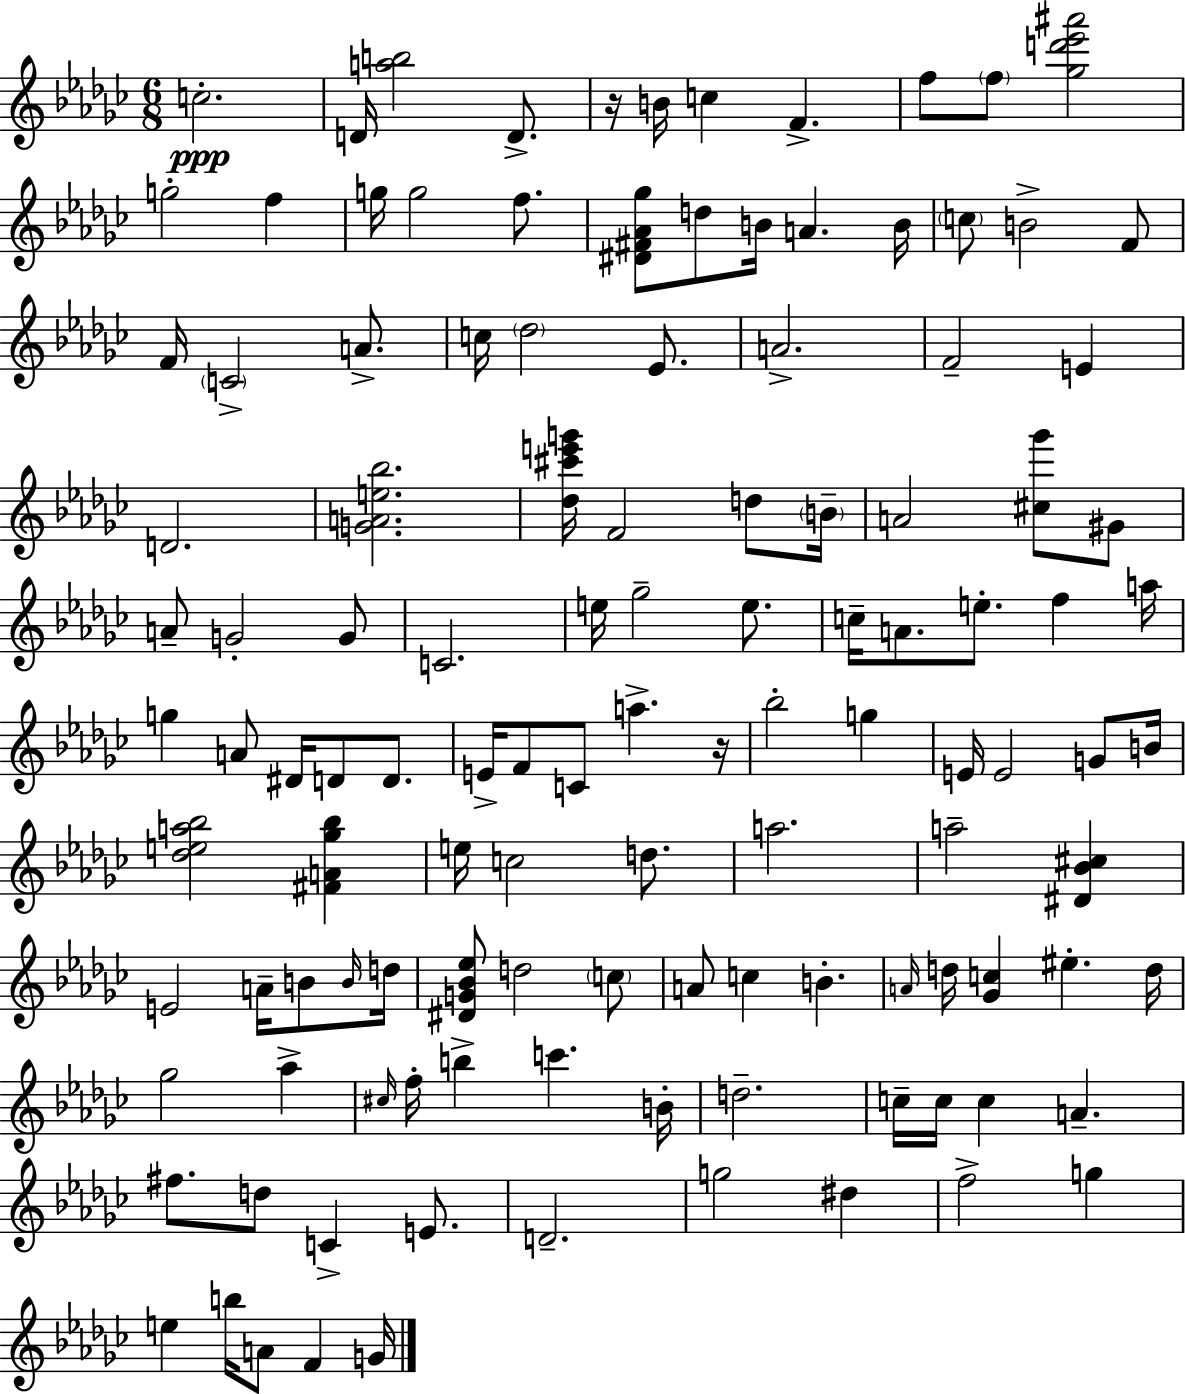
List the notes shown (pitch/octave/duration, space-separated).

C5/h. D4/s [A5,B5]/h D4/e. R/s B4/s C5/q F4/q. F5/e F5/e [Gb5,D6,Eb6,A#6]/h G5/h F5/q G5/s G5/h F5/e. [D#4,F#4,Ab4,Gb5]/e D5/e B4/s A4/q. B4/s C5/e B4/h F4/e F4/s C4/h A4/e. C5/s Db5/h Eb4/e. A4/h. F4/h E4/q D4/h. [G4,A4,E5,Bb5]/h. [Db5,C#6,E6,G6]/s F4/h D5/e B4/s A4/h [C#5,Gb6]/e G#4/e A4/e G4/h G4/e C4/h. E5/s Gb5/h E5/e. C5/s A4/e. E5/e. F5/q A5/s G5/q A4/e D#4/s D4/e D4/e. E4/s F4/e C4/e A5/q. R/s Bb5/h G5/q E4/s E4/h G4/e B4/s [Db5,E5,A5,Bb5]/h [F#4,A4,Gb5,Bb5]/q E5/s C5/h D5/e. A5/h. A5/h [D#4,Bb4,C#5]/q E4/h A4/s B4/e {B4/s} D5/s [D#4,G4,Bb4,Eb5]/e D5/h C5/e A4/e C5/q B4/q. {A4/s} D5/s [Gb4,C5]/q E#5/q. D5/s Gb5/h Ab5/q {C#5/s} F5/s B5/q C6/q. B4/s D5/h. C5/s C5/s C5/q A4/q. F#5/e. D5/e C4/q E4/e. D4/h. G5/h D#5/q F5/h G5/q E5/q B5/s A4/e F4/q G4/s